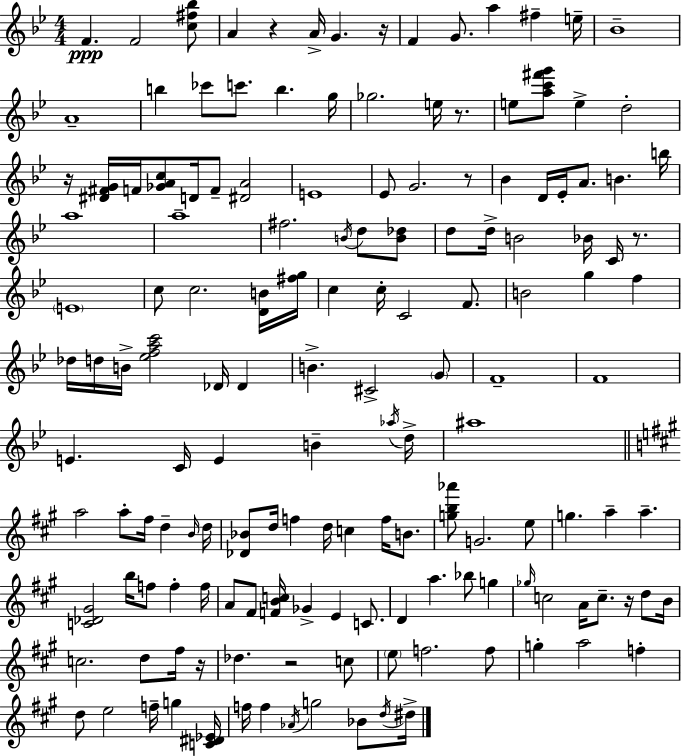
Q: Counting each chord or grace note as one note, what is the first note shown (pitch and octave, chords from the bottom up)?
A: F4